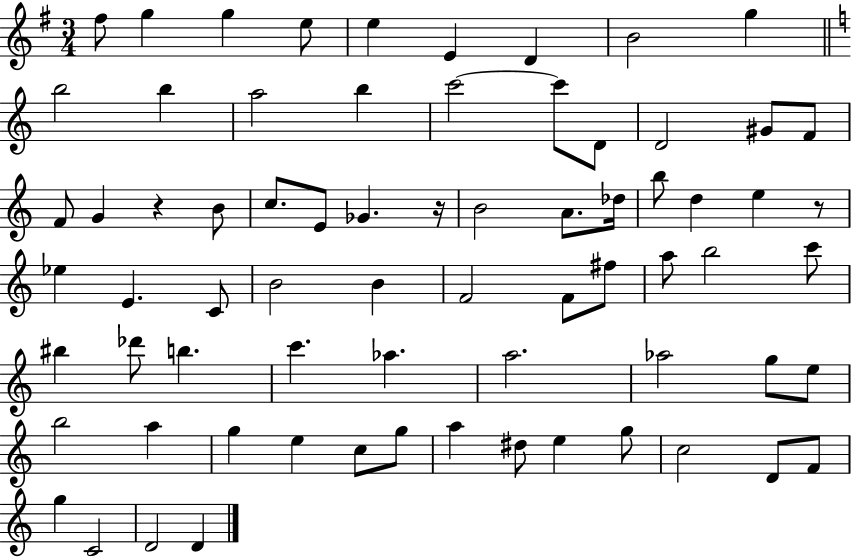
X:1
T:
M:3/4
L:1/8
K:G
f g2 g2 e | e2 E2 D2 | B4 g2 ||
K:Am
b4 b2 | a4 b2 | c'4- c' D | D4 ^G F |
F G2 z2 B | c3/2 E _G3 z/2 | B4 A3/2 _d/2 | b d2 e2 z |
_e2 =E3 C | B4 B2 | F4 F ^f | a b4 c' |
^b2 _d' =b3 | c'3 _a3 | a6 | _a4 g e |
b4 a2 | g2 e2 c g | a2 ^d e2 g | c4 D F |
g2 C4 | D4 D2 |]